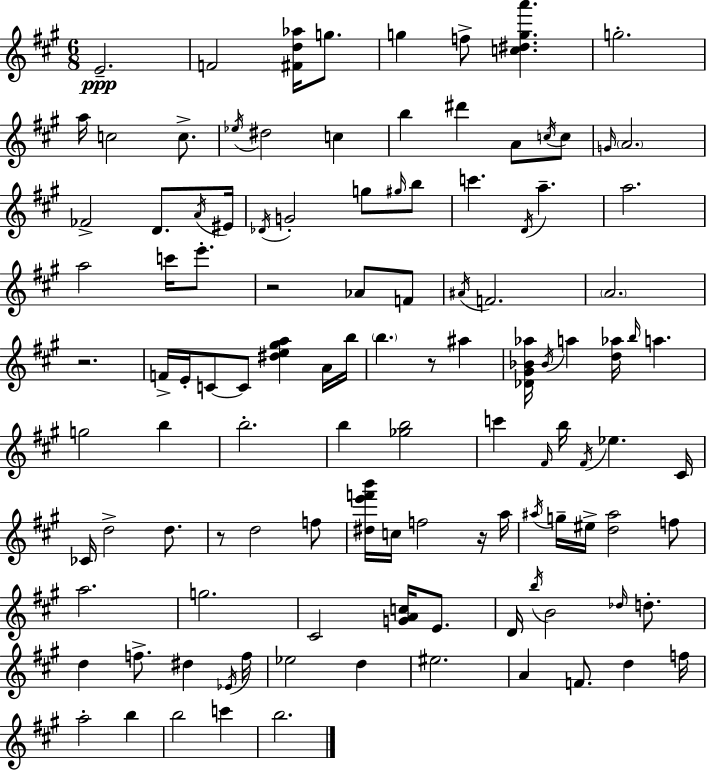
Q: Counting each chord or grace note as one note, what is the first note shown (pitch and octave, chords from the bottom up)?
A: E4